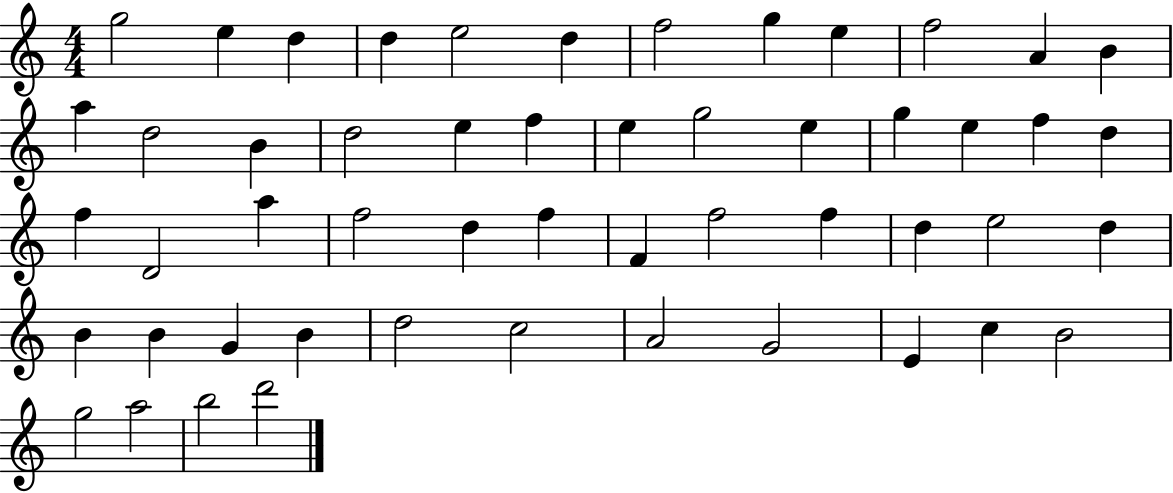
G5/h E5/q D5/q D5/q E5/h D5/q F5/h G5/q E5/q F5/h A4/q B4/q A5/q D5/h B4/q D5/h E5/q F5/q E5/q G5/h E5/q G5/q E5/q F5/q D5/q F5/q D4/h A5/q F5/h D5/q F5/q F4/q F5/h F5/q D5/q E5/h D5/q B4/q B4/q G4/q B4/q D5/h C5/h A4/h G4/h E4/q C5/q B4/h G5/h A5/h B5/h D6/h